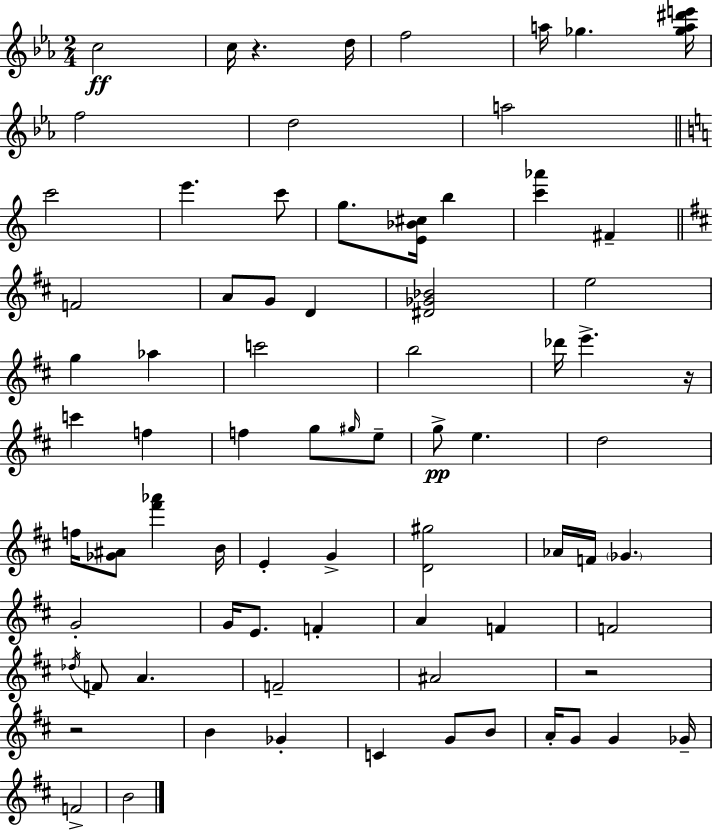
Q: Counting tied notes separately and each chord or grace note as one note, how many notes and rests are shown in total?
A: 76